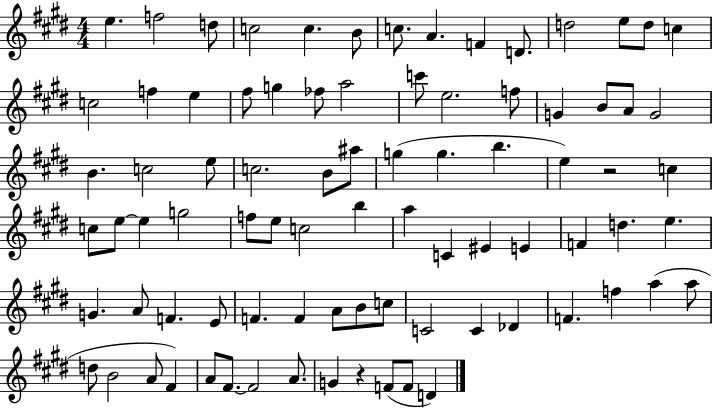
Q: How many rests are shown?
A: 2